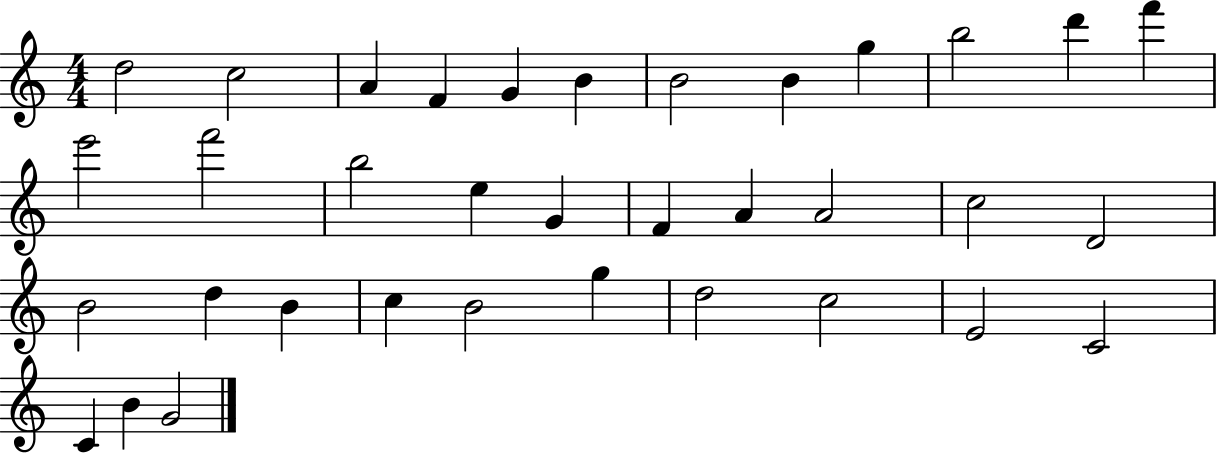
D5/h C5/h A4/q F4/q G4/q B4/q B4/h B4/q G5/q B5/h D6/q F6/q E6/h F6/h B5/h E5/q G4/q F4/q A4/q A4/h C5/h D4/h B4/h D5/q B4/q C5/q B4/h G5/q D5/h C5/h E4/h C4/h C4/q B4/q G4/h